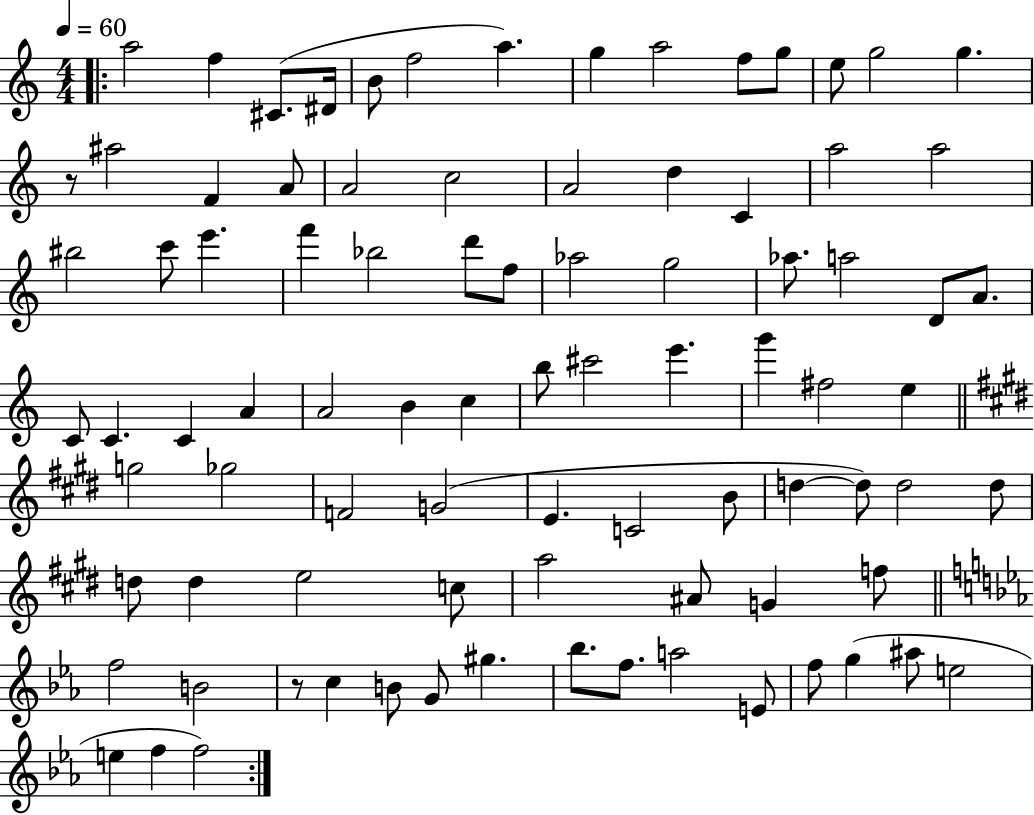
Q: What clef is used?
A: treble